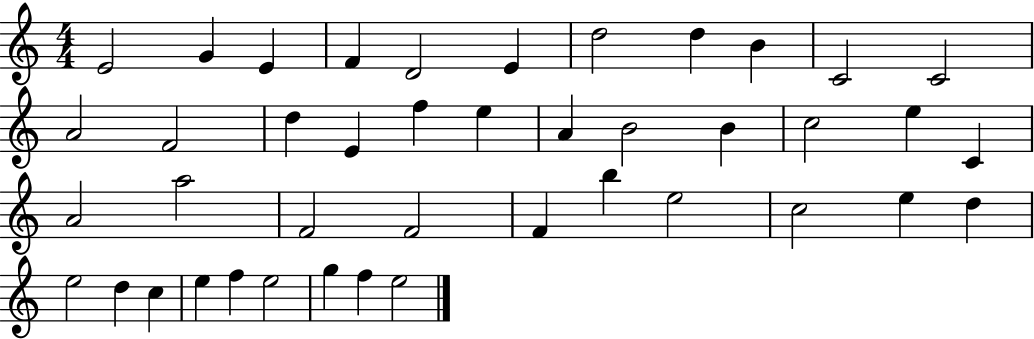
{
  \clef treble
  \numericTimeSignature
  \time 4/4
  \key c \major
  e'2 g'4 e'4 | f'4 d'2 e'4 | d''2 d''4 b'4 | c'2 c'2 | \break a'2 f'2 | d''4 e'4 f''4 e''4 | a'4 b'2 b'4 | c''2 e''4 c'4 | \break a'2 a''2 | f'2 f'2 | f'4 b''4 e''2 | c''2 e''4 d''4 | \break e''2 d''4 c''4 | e''4 f''4 e''2 | g''4 f''4 e''2 | \bar "|."
}